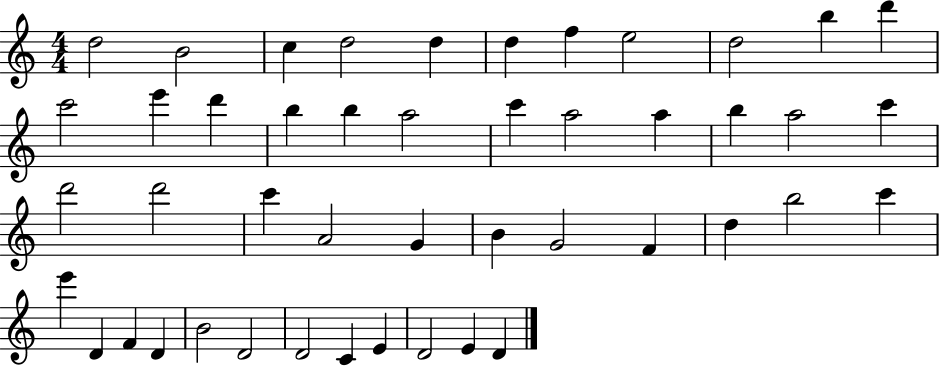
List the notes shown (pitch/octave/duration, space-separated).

D5/h B4/h C5/q D5/h D5/q D5/q F5/q E5/h D5/h B5/q D6/q C6/h E6/q D6/q B5/q B5/q A5/h C6/q A5/h A5/q B5/q A5/h C6/q D6/h D6/h C6/q A4/h G4/q B4/q G4/h F4/q D5/q B5/h C6/q E6/q D4/q F4/q D4/q B4/h D4/h D4/h C4/q E4/q D4/h E4/q D4/q